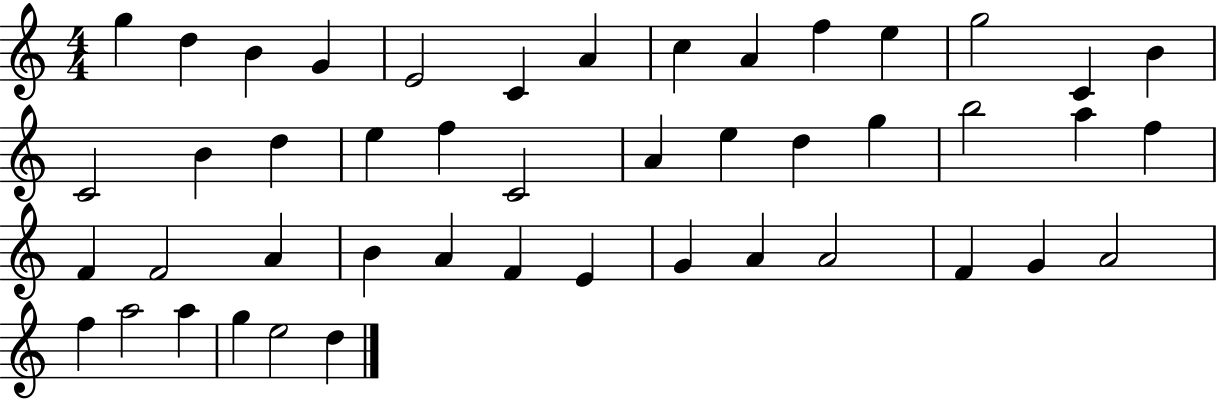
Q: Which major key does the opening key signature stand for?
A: C major